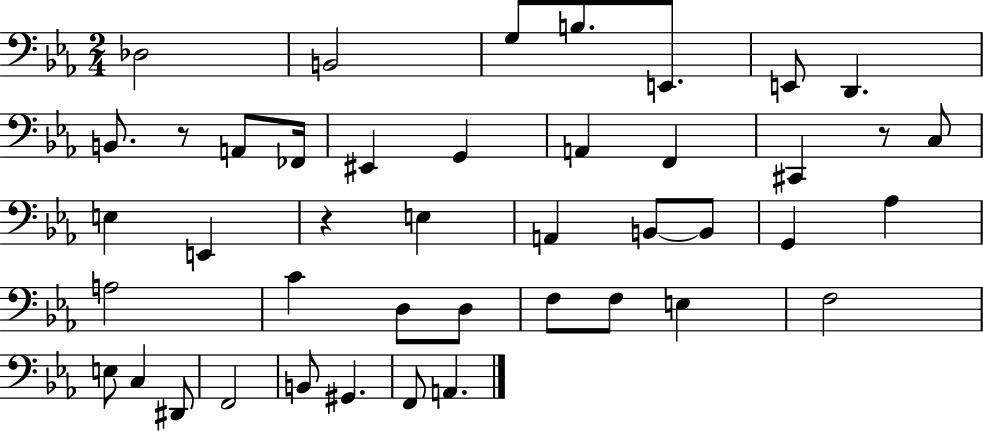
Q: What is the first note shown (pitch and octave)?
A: Db3